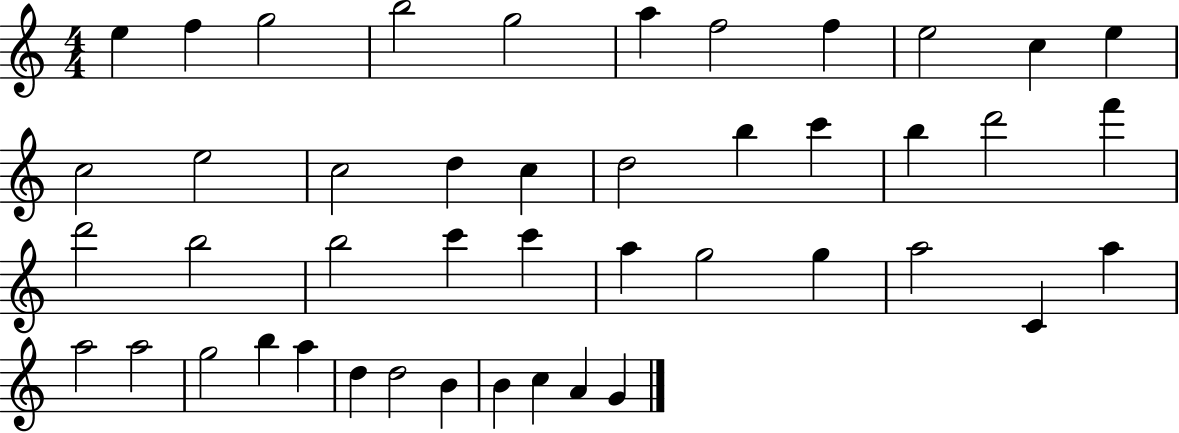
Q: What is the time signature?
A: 4/4